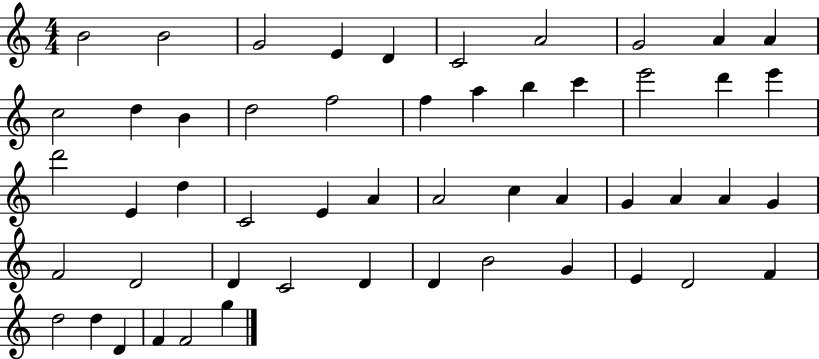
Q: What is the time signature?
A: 4/4